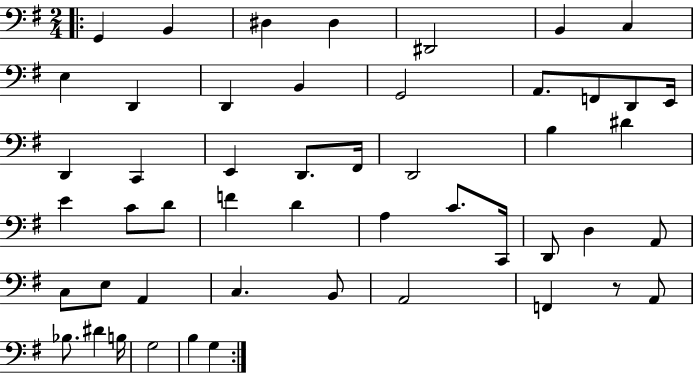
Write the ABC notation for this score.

X:1
T:
M:2/4
L:1/8
K:G clef=bass
|: G,,2 B,,2 | ^D,2 ^D,2 | ^D,,4 | B,,2 C,2 |
E,2 D,,2 | D,,2 B,,2 | G,,4 | A,,3/2 =F,, D,, E,,/2 |
D,,2 C,,2 | E,,2 D,,3/2 F,,/2 | D,,4 | B,2 ^D2 |
E2 C D | =F2 D2 | A,2 C3/2 C,,/2 | D,, D,2 A,, |
C, E, A,,2 | C,3 B,, | A,,4 | =F,,2 z A,, |
_B,3/2 ^D2 =B,/2 | G,4 | B,2 G,2 :|